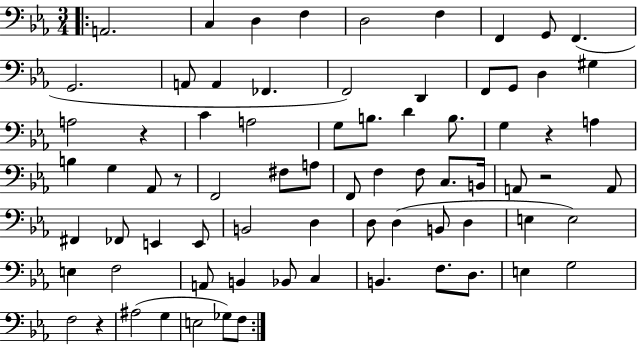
A2/h. C3/q D3/q F3/q D3/h F3/q F2/q G2/e F2/q. G2/h. A2/e A2/q Fb2/q. F2/h D2/q F2/e G2/e D3/q G#3/q A3/h R/q C4/q A3/h G3/e B3/e. D4/q B3/e. G3/q R/q A3/q B3/q G3/q Ab2/e R/e F2/h F#3/e A3/e F2/e F3/q F3/e C3/e. B2/s A2/e R/h A2/e F#2/q Fb2/e E2/q E2/e B2/h D3/q D3/e D3/q B2/e D3/q E3/q E3/h E3/q F3/h A2/e B2/q Bb2/e C3/q B2/q. F3/e. D3/e. E3/q G3/h F3/h R/q A#3/h G3/q E3/h Gb3/e F3/e